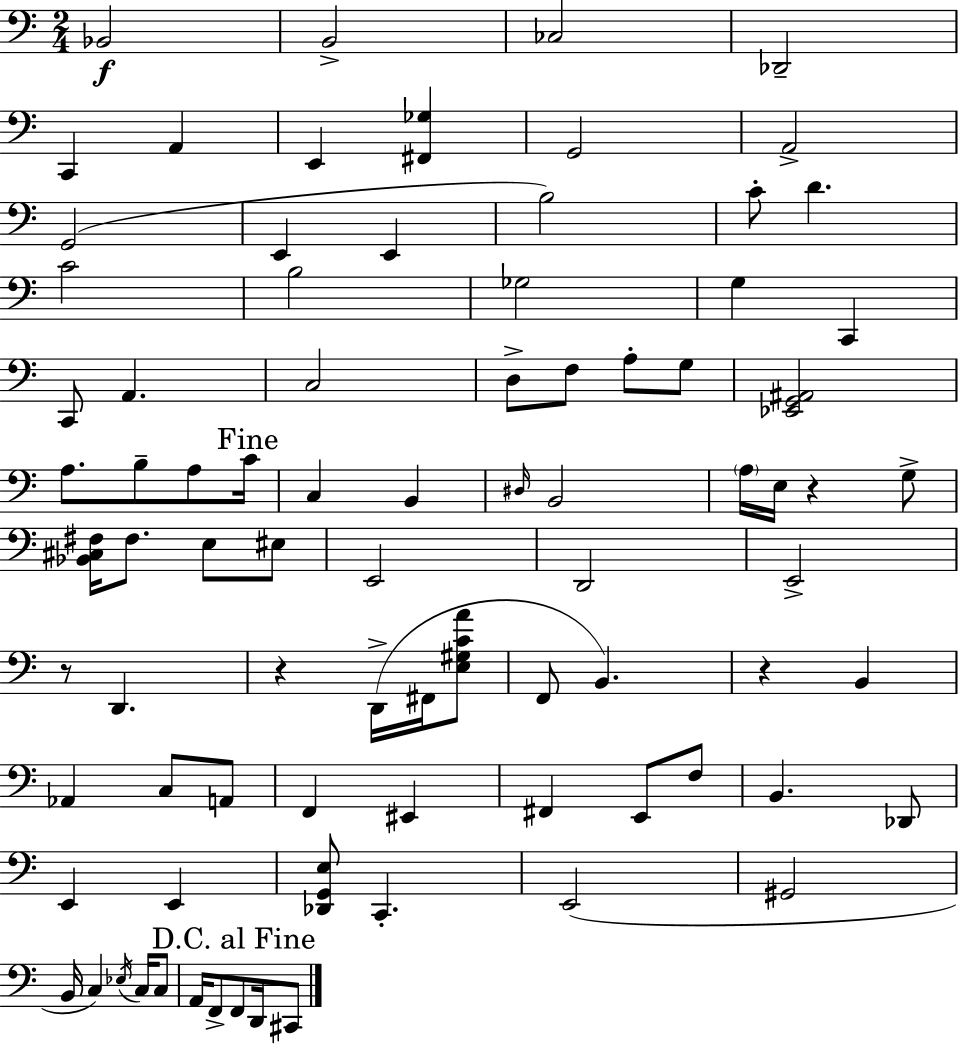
{
  \clef bass
  \numericTimeSignature
  \time 2/4
  \key a \minor
  bes,2\f | b,2-> | ces2 | des,2-- | \break c,4 a,4 | e,4 <fis, ges>4 | g,2 | a,2-> | \break g,2( | e,4 e,4 | b2) | c'8-. d'4. | \break c'2 | b2 | ges2 | g4 c,4 | \break c,8 a,4. | c2 | d8-> f8 a8-. g8 | <ees, g, ais,>2 | \break a8. b8-- a8 c'16 | \once \override Score.RehearsalMark.break-visibility = #begin-of-line-invisible \once \override Score.RehearsalMark.self-alignment-X = #RIGHT \mark "Fine" c4 b,4 | \grace { dis16 } b,2 | \parenthesize a16 e16 r4 g8-> | \break <bes, cis fis>16 fis8. e8 eis8 | e,2 | d,2 | e,2-> | \break r8 d,4. | r4 d,16->( fis,16 <e gis c' a'>8 | f,8 b,4.) | r4 b,4 | \break aes,4 c8 a,8 | f,4 eis,4 | fis,4 e,8 f8 | b,4. des,8 | \break e,4 e,4 | <des, g, e>8 c,4.-. | e,2( | gis,2 | \break b,16 c4) \acciaccatura { ees16 } c16 c8 | a,16 f,8-> f,8 d,16 cis,8 | \once \override Score.RehearsalMark.break-visibility = #begin-of-line-invisible \once \override Score.RehearsalMark.self-alignment-X = #RIGHT \mark "D.C. al Fine" \bar "|."
}